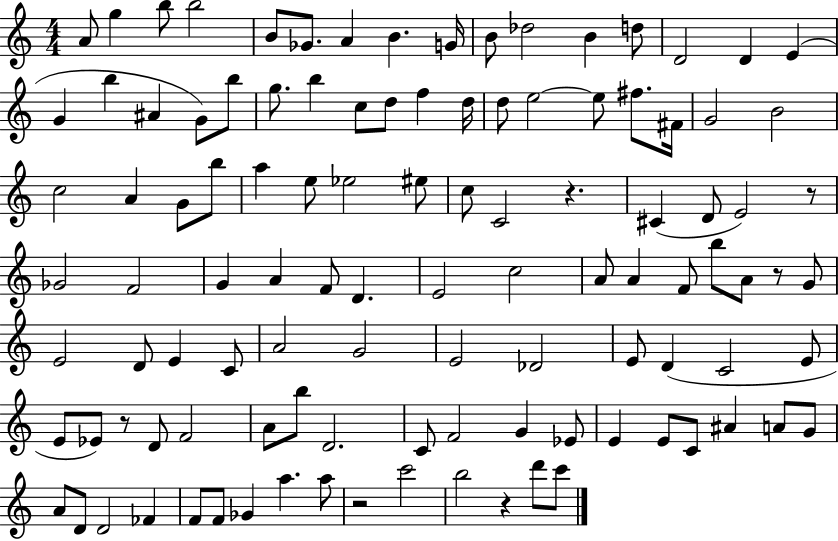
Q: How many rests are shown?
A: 6